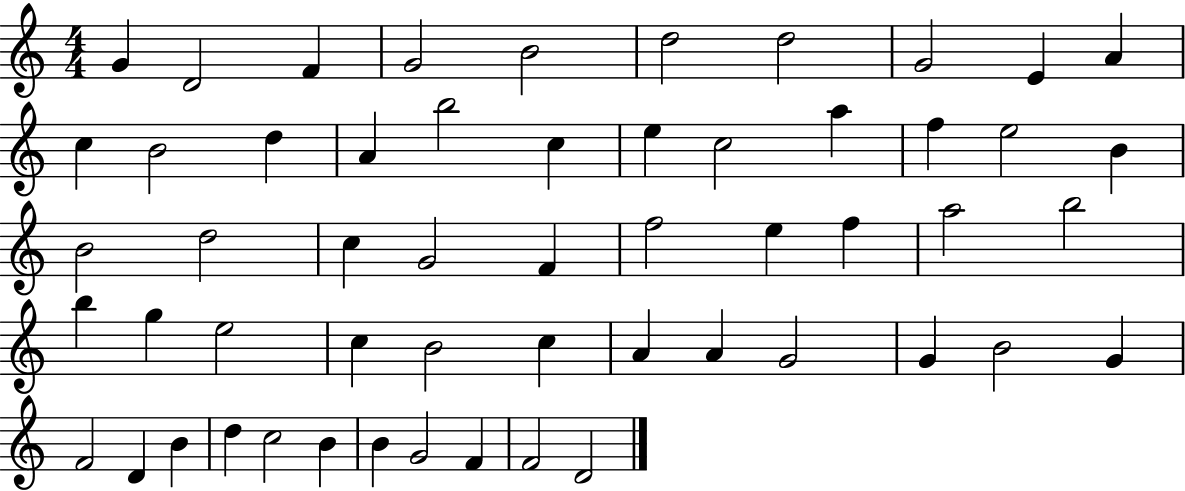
X:1
T:
M:4/4
L:1/8
K:C
G2 D4 F2 | G4 B4 | d4 d4 | G4 E2 A2 |
c2 B4 d2 | A2 b4 c2 | e2 c4 a2 | f2 e4 B2 |
B4 d4 | c2 G4 F2 | f4 e2 f2 | a4 b4 |
b2 g2 e4 | c2 B4 c2 | A2 A2 G4 | G2 B4 G2 |
F4 D2 B2 | d2 c4 B2 | B2 G4 F2 | F4 D4 |]